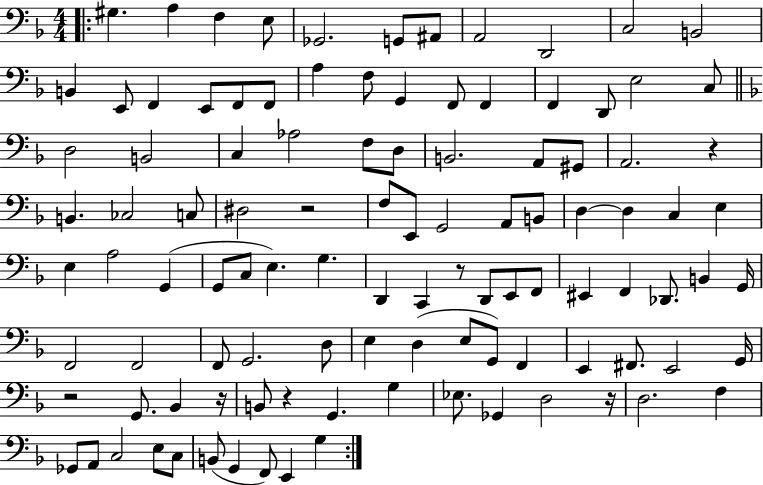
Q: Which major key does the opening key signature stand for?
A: F major